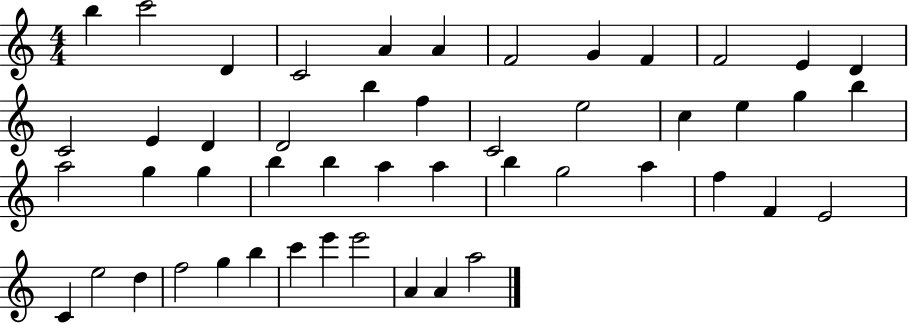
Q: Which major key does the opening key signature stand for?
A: C major